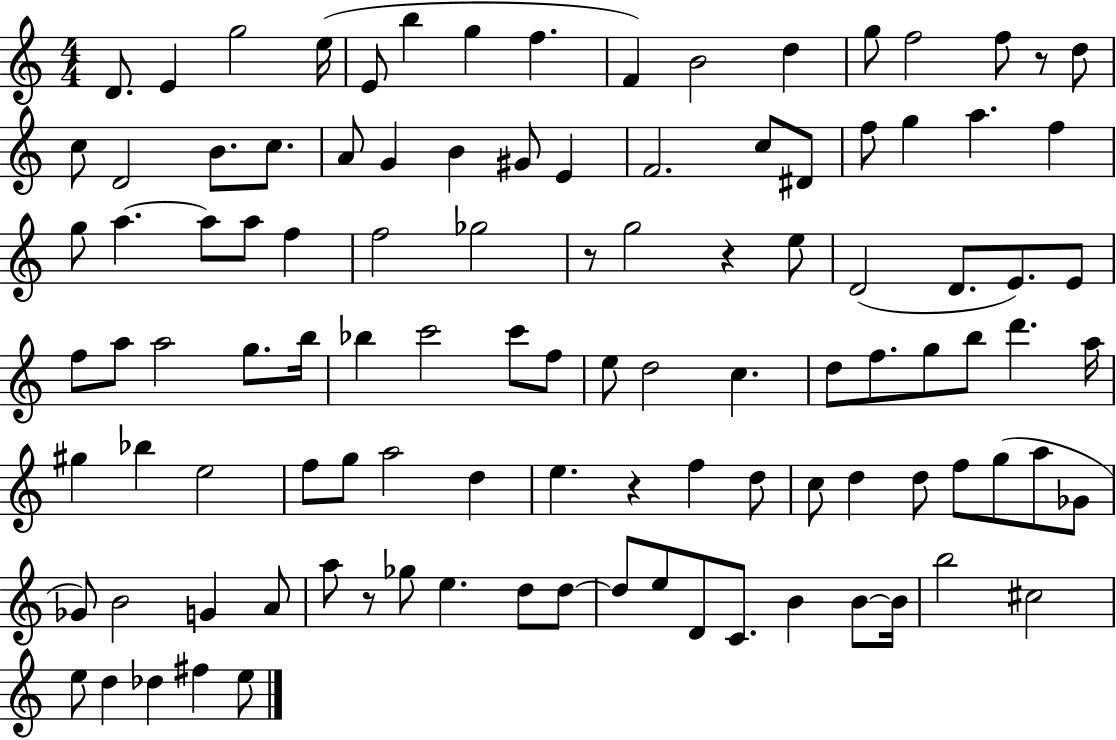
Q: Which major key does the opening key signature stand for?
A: C major